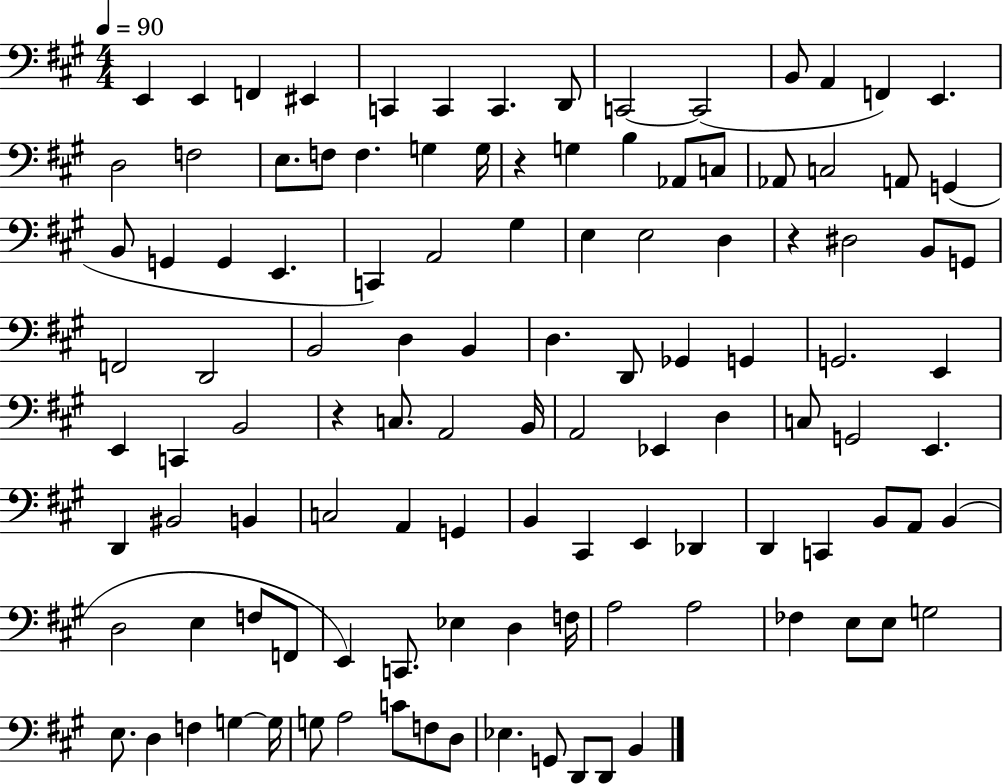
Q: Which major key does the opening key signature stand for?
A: A major